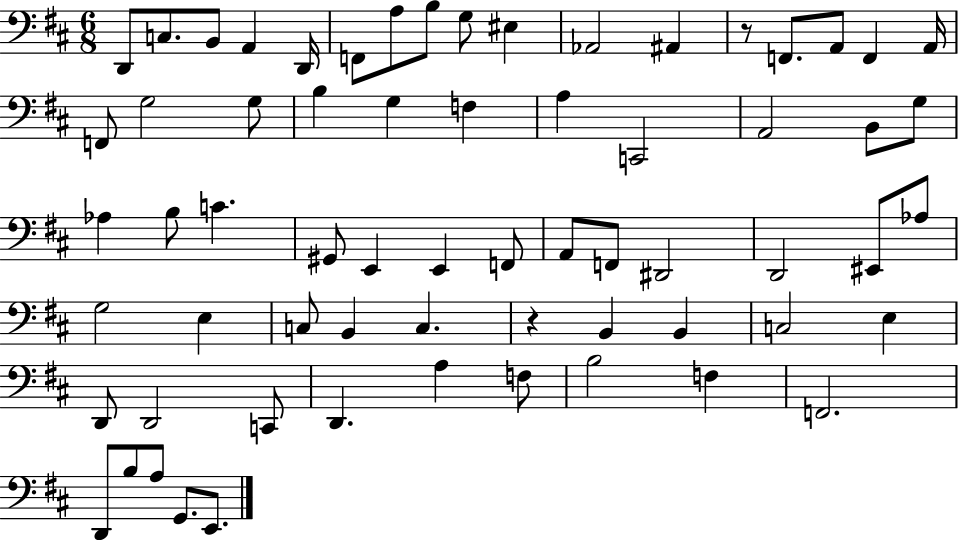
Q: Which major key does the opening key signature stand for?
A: D major